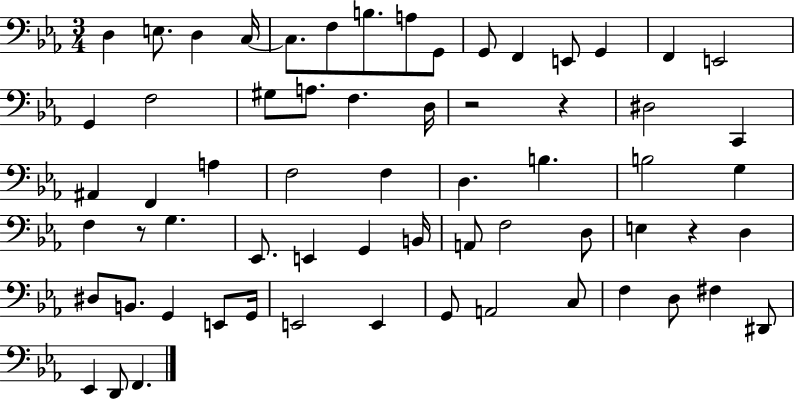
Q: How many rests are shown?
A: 4